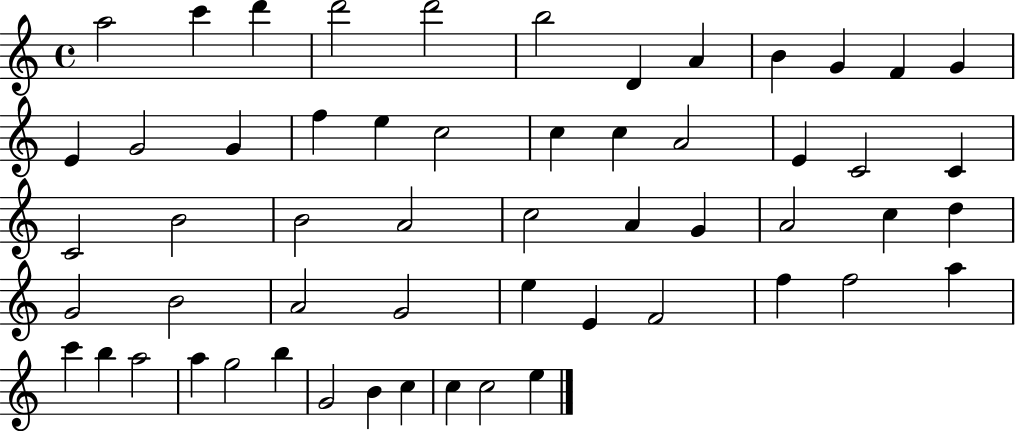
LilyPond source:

{
  \clef treble
  \time 4/4
  \defaultTimeSignature
  \key c \major
  a''2 c'''4 d'''4 | d'''2 d'''2 | b''2 d'4 a'4 | b'4 g'4 f'4 g'4 | \break e'4 g'2 g'4 | f''4 e''4 c''2 | c''4 c''4 a'2 | e'4 c'2 c'4 | \break c'2 b'2 | b'2 a'2 | c''2 a'4 g'4 | a'2 c''4 d''4 | \break g'2 b'2 | a'2 g'2 | e''4 e'4 f'2 | f''4 f''2 a''4 | \break c'''4 b''4 a''2 | a''4 g''2 b''4 | g'2 b'4 c''4 | c''4 c''2 e''4 | \break \bar "|."
}